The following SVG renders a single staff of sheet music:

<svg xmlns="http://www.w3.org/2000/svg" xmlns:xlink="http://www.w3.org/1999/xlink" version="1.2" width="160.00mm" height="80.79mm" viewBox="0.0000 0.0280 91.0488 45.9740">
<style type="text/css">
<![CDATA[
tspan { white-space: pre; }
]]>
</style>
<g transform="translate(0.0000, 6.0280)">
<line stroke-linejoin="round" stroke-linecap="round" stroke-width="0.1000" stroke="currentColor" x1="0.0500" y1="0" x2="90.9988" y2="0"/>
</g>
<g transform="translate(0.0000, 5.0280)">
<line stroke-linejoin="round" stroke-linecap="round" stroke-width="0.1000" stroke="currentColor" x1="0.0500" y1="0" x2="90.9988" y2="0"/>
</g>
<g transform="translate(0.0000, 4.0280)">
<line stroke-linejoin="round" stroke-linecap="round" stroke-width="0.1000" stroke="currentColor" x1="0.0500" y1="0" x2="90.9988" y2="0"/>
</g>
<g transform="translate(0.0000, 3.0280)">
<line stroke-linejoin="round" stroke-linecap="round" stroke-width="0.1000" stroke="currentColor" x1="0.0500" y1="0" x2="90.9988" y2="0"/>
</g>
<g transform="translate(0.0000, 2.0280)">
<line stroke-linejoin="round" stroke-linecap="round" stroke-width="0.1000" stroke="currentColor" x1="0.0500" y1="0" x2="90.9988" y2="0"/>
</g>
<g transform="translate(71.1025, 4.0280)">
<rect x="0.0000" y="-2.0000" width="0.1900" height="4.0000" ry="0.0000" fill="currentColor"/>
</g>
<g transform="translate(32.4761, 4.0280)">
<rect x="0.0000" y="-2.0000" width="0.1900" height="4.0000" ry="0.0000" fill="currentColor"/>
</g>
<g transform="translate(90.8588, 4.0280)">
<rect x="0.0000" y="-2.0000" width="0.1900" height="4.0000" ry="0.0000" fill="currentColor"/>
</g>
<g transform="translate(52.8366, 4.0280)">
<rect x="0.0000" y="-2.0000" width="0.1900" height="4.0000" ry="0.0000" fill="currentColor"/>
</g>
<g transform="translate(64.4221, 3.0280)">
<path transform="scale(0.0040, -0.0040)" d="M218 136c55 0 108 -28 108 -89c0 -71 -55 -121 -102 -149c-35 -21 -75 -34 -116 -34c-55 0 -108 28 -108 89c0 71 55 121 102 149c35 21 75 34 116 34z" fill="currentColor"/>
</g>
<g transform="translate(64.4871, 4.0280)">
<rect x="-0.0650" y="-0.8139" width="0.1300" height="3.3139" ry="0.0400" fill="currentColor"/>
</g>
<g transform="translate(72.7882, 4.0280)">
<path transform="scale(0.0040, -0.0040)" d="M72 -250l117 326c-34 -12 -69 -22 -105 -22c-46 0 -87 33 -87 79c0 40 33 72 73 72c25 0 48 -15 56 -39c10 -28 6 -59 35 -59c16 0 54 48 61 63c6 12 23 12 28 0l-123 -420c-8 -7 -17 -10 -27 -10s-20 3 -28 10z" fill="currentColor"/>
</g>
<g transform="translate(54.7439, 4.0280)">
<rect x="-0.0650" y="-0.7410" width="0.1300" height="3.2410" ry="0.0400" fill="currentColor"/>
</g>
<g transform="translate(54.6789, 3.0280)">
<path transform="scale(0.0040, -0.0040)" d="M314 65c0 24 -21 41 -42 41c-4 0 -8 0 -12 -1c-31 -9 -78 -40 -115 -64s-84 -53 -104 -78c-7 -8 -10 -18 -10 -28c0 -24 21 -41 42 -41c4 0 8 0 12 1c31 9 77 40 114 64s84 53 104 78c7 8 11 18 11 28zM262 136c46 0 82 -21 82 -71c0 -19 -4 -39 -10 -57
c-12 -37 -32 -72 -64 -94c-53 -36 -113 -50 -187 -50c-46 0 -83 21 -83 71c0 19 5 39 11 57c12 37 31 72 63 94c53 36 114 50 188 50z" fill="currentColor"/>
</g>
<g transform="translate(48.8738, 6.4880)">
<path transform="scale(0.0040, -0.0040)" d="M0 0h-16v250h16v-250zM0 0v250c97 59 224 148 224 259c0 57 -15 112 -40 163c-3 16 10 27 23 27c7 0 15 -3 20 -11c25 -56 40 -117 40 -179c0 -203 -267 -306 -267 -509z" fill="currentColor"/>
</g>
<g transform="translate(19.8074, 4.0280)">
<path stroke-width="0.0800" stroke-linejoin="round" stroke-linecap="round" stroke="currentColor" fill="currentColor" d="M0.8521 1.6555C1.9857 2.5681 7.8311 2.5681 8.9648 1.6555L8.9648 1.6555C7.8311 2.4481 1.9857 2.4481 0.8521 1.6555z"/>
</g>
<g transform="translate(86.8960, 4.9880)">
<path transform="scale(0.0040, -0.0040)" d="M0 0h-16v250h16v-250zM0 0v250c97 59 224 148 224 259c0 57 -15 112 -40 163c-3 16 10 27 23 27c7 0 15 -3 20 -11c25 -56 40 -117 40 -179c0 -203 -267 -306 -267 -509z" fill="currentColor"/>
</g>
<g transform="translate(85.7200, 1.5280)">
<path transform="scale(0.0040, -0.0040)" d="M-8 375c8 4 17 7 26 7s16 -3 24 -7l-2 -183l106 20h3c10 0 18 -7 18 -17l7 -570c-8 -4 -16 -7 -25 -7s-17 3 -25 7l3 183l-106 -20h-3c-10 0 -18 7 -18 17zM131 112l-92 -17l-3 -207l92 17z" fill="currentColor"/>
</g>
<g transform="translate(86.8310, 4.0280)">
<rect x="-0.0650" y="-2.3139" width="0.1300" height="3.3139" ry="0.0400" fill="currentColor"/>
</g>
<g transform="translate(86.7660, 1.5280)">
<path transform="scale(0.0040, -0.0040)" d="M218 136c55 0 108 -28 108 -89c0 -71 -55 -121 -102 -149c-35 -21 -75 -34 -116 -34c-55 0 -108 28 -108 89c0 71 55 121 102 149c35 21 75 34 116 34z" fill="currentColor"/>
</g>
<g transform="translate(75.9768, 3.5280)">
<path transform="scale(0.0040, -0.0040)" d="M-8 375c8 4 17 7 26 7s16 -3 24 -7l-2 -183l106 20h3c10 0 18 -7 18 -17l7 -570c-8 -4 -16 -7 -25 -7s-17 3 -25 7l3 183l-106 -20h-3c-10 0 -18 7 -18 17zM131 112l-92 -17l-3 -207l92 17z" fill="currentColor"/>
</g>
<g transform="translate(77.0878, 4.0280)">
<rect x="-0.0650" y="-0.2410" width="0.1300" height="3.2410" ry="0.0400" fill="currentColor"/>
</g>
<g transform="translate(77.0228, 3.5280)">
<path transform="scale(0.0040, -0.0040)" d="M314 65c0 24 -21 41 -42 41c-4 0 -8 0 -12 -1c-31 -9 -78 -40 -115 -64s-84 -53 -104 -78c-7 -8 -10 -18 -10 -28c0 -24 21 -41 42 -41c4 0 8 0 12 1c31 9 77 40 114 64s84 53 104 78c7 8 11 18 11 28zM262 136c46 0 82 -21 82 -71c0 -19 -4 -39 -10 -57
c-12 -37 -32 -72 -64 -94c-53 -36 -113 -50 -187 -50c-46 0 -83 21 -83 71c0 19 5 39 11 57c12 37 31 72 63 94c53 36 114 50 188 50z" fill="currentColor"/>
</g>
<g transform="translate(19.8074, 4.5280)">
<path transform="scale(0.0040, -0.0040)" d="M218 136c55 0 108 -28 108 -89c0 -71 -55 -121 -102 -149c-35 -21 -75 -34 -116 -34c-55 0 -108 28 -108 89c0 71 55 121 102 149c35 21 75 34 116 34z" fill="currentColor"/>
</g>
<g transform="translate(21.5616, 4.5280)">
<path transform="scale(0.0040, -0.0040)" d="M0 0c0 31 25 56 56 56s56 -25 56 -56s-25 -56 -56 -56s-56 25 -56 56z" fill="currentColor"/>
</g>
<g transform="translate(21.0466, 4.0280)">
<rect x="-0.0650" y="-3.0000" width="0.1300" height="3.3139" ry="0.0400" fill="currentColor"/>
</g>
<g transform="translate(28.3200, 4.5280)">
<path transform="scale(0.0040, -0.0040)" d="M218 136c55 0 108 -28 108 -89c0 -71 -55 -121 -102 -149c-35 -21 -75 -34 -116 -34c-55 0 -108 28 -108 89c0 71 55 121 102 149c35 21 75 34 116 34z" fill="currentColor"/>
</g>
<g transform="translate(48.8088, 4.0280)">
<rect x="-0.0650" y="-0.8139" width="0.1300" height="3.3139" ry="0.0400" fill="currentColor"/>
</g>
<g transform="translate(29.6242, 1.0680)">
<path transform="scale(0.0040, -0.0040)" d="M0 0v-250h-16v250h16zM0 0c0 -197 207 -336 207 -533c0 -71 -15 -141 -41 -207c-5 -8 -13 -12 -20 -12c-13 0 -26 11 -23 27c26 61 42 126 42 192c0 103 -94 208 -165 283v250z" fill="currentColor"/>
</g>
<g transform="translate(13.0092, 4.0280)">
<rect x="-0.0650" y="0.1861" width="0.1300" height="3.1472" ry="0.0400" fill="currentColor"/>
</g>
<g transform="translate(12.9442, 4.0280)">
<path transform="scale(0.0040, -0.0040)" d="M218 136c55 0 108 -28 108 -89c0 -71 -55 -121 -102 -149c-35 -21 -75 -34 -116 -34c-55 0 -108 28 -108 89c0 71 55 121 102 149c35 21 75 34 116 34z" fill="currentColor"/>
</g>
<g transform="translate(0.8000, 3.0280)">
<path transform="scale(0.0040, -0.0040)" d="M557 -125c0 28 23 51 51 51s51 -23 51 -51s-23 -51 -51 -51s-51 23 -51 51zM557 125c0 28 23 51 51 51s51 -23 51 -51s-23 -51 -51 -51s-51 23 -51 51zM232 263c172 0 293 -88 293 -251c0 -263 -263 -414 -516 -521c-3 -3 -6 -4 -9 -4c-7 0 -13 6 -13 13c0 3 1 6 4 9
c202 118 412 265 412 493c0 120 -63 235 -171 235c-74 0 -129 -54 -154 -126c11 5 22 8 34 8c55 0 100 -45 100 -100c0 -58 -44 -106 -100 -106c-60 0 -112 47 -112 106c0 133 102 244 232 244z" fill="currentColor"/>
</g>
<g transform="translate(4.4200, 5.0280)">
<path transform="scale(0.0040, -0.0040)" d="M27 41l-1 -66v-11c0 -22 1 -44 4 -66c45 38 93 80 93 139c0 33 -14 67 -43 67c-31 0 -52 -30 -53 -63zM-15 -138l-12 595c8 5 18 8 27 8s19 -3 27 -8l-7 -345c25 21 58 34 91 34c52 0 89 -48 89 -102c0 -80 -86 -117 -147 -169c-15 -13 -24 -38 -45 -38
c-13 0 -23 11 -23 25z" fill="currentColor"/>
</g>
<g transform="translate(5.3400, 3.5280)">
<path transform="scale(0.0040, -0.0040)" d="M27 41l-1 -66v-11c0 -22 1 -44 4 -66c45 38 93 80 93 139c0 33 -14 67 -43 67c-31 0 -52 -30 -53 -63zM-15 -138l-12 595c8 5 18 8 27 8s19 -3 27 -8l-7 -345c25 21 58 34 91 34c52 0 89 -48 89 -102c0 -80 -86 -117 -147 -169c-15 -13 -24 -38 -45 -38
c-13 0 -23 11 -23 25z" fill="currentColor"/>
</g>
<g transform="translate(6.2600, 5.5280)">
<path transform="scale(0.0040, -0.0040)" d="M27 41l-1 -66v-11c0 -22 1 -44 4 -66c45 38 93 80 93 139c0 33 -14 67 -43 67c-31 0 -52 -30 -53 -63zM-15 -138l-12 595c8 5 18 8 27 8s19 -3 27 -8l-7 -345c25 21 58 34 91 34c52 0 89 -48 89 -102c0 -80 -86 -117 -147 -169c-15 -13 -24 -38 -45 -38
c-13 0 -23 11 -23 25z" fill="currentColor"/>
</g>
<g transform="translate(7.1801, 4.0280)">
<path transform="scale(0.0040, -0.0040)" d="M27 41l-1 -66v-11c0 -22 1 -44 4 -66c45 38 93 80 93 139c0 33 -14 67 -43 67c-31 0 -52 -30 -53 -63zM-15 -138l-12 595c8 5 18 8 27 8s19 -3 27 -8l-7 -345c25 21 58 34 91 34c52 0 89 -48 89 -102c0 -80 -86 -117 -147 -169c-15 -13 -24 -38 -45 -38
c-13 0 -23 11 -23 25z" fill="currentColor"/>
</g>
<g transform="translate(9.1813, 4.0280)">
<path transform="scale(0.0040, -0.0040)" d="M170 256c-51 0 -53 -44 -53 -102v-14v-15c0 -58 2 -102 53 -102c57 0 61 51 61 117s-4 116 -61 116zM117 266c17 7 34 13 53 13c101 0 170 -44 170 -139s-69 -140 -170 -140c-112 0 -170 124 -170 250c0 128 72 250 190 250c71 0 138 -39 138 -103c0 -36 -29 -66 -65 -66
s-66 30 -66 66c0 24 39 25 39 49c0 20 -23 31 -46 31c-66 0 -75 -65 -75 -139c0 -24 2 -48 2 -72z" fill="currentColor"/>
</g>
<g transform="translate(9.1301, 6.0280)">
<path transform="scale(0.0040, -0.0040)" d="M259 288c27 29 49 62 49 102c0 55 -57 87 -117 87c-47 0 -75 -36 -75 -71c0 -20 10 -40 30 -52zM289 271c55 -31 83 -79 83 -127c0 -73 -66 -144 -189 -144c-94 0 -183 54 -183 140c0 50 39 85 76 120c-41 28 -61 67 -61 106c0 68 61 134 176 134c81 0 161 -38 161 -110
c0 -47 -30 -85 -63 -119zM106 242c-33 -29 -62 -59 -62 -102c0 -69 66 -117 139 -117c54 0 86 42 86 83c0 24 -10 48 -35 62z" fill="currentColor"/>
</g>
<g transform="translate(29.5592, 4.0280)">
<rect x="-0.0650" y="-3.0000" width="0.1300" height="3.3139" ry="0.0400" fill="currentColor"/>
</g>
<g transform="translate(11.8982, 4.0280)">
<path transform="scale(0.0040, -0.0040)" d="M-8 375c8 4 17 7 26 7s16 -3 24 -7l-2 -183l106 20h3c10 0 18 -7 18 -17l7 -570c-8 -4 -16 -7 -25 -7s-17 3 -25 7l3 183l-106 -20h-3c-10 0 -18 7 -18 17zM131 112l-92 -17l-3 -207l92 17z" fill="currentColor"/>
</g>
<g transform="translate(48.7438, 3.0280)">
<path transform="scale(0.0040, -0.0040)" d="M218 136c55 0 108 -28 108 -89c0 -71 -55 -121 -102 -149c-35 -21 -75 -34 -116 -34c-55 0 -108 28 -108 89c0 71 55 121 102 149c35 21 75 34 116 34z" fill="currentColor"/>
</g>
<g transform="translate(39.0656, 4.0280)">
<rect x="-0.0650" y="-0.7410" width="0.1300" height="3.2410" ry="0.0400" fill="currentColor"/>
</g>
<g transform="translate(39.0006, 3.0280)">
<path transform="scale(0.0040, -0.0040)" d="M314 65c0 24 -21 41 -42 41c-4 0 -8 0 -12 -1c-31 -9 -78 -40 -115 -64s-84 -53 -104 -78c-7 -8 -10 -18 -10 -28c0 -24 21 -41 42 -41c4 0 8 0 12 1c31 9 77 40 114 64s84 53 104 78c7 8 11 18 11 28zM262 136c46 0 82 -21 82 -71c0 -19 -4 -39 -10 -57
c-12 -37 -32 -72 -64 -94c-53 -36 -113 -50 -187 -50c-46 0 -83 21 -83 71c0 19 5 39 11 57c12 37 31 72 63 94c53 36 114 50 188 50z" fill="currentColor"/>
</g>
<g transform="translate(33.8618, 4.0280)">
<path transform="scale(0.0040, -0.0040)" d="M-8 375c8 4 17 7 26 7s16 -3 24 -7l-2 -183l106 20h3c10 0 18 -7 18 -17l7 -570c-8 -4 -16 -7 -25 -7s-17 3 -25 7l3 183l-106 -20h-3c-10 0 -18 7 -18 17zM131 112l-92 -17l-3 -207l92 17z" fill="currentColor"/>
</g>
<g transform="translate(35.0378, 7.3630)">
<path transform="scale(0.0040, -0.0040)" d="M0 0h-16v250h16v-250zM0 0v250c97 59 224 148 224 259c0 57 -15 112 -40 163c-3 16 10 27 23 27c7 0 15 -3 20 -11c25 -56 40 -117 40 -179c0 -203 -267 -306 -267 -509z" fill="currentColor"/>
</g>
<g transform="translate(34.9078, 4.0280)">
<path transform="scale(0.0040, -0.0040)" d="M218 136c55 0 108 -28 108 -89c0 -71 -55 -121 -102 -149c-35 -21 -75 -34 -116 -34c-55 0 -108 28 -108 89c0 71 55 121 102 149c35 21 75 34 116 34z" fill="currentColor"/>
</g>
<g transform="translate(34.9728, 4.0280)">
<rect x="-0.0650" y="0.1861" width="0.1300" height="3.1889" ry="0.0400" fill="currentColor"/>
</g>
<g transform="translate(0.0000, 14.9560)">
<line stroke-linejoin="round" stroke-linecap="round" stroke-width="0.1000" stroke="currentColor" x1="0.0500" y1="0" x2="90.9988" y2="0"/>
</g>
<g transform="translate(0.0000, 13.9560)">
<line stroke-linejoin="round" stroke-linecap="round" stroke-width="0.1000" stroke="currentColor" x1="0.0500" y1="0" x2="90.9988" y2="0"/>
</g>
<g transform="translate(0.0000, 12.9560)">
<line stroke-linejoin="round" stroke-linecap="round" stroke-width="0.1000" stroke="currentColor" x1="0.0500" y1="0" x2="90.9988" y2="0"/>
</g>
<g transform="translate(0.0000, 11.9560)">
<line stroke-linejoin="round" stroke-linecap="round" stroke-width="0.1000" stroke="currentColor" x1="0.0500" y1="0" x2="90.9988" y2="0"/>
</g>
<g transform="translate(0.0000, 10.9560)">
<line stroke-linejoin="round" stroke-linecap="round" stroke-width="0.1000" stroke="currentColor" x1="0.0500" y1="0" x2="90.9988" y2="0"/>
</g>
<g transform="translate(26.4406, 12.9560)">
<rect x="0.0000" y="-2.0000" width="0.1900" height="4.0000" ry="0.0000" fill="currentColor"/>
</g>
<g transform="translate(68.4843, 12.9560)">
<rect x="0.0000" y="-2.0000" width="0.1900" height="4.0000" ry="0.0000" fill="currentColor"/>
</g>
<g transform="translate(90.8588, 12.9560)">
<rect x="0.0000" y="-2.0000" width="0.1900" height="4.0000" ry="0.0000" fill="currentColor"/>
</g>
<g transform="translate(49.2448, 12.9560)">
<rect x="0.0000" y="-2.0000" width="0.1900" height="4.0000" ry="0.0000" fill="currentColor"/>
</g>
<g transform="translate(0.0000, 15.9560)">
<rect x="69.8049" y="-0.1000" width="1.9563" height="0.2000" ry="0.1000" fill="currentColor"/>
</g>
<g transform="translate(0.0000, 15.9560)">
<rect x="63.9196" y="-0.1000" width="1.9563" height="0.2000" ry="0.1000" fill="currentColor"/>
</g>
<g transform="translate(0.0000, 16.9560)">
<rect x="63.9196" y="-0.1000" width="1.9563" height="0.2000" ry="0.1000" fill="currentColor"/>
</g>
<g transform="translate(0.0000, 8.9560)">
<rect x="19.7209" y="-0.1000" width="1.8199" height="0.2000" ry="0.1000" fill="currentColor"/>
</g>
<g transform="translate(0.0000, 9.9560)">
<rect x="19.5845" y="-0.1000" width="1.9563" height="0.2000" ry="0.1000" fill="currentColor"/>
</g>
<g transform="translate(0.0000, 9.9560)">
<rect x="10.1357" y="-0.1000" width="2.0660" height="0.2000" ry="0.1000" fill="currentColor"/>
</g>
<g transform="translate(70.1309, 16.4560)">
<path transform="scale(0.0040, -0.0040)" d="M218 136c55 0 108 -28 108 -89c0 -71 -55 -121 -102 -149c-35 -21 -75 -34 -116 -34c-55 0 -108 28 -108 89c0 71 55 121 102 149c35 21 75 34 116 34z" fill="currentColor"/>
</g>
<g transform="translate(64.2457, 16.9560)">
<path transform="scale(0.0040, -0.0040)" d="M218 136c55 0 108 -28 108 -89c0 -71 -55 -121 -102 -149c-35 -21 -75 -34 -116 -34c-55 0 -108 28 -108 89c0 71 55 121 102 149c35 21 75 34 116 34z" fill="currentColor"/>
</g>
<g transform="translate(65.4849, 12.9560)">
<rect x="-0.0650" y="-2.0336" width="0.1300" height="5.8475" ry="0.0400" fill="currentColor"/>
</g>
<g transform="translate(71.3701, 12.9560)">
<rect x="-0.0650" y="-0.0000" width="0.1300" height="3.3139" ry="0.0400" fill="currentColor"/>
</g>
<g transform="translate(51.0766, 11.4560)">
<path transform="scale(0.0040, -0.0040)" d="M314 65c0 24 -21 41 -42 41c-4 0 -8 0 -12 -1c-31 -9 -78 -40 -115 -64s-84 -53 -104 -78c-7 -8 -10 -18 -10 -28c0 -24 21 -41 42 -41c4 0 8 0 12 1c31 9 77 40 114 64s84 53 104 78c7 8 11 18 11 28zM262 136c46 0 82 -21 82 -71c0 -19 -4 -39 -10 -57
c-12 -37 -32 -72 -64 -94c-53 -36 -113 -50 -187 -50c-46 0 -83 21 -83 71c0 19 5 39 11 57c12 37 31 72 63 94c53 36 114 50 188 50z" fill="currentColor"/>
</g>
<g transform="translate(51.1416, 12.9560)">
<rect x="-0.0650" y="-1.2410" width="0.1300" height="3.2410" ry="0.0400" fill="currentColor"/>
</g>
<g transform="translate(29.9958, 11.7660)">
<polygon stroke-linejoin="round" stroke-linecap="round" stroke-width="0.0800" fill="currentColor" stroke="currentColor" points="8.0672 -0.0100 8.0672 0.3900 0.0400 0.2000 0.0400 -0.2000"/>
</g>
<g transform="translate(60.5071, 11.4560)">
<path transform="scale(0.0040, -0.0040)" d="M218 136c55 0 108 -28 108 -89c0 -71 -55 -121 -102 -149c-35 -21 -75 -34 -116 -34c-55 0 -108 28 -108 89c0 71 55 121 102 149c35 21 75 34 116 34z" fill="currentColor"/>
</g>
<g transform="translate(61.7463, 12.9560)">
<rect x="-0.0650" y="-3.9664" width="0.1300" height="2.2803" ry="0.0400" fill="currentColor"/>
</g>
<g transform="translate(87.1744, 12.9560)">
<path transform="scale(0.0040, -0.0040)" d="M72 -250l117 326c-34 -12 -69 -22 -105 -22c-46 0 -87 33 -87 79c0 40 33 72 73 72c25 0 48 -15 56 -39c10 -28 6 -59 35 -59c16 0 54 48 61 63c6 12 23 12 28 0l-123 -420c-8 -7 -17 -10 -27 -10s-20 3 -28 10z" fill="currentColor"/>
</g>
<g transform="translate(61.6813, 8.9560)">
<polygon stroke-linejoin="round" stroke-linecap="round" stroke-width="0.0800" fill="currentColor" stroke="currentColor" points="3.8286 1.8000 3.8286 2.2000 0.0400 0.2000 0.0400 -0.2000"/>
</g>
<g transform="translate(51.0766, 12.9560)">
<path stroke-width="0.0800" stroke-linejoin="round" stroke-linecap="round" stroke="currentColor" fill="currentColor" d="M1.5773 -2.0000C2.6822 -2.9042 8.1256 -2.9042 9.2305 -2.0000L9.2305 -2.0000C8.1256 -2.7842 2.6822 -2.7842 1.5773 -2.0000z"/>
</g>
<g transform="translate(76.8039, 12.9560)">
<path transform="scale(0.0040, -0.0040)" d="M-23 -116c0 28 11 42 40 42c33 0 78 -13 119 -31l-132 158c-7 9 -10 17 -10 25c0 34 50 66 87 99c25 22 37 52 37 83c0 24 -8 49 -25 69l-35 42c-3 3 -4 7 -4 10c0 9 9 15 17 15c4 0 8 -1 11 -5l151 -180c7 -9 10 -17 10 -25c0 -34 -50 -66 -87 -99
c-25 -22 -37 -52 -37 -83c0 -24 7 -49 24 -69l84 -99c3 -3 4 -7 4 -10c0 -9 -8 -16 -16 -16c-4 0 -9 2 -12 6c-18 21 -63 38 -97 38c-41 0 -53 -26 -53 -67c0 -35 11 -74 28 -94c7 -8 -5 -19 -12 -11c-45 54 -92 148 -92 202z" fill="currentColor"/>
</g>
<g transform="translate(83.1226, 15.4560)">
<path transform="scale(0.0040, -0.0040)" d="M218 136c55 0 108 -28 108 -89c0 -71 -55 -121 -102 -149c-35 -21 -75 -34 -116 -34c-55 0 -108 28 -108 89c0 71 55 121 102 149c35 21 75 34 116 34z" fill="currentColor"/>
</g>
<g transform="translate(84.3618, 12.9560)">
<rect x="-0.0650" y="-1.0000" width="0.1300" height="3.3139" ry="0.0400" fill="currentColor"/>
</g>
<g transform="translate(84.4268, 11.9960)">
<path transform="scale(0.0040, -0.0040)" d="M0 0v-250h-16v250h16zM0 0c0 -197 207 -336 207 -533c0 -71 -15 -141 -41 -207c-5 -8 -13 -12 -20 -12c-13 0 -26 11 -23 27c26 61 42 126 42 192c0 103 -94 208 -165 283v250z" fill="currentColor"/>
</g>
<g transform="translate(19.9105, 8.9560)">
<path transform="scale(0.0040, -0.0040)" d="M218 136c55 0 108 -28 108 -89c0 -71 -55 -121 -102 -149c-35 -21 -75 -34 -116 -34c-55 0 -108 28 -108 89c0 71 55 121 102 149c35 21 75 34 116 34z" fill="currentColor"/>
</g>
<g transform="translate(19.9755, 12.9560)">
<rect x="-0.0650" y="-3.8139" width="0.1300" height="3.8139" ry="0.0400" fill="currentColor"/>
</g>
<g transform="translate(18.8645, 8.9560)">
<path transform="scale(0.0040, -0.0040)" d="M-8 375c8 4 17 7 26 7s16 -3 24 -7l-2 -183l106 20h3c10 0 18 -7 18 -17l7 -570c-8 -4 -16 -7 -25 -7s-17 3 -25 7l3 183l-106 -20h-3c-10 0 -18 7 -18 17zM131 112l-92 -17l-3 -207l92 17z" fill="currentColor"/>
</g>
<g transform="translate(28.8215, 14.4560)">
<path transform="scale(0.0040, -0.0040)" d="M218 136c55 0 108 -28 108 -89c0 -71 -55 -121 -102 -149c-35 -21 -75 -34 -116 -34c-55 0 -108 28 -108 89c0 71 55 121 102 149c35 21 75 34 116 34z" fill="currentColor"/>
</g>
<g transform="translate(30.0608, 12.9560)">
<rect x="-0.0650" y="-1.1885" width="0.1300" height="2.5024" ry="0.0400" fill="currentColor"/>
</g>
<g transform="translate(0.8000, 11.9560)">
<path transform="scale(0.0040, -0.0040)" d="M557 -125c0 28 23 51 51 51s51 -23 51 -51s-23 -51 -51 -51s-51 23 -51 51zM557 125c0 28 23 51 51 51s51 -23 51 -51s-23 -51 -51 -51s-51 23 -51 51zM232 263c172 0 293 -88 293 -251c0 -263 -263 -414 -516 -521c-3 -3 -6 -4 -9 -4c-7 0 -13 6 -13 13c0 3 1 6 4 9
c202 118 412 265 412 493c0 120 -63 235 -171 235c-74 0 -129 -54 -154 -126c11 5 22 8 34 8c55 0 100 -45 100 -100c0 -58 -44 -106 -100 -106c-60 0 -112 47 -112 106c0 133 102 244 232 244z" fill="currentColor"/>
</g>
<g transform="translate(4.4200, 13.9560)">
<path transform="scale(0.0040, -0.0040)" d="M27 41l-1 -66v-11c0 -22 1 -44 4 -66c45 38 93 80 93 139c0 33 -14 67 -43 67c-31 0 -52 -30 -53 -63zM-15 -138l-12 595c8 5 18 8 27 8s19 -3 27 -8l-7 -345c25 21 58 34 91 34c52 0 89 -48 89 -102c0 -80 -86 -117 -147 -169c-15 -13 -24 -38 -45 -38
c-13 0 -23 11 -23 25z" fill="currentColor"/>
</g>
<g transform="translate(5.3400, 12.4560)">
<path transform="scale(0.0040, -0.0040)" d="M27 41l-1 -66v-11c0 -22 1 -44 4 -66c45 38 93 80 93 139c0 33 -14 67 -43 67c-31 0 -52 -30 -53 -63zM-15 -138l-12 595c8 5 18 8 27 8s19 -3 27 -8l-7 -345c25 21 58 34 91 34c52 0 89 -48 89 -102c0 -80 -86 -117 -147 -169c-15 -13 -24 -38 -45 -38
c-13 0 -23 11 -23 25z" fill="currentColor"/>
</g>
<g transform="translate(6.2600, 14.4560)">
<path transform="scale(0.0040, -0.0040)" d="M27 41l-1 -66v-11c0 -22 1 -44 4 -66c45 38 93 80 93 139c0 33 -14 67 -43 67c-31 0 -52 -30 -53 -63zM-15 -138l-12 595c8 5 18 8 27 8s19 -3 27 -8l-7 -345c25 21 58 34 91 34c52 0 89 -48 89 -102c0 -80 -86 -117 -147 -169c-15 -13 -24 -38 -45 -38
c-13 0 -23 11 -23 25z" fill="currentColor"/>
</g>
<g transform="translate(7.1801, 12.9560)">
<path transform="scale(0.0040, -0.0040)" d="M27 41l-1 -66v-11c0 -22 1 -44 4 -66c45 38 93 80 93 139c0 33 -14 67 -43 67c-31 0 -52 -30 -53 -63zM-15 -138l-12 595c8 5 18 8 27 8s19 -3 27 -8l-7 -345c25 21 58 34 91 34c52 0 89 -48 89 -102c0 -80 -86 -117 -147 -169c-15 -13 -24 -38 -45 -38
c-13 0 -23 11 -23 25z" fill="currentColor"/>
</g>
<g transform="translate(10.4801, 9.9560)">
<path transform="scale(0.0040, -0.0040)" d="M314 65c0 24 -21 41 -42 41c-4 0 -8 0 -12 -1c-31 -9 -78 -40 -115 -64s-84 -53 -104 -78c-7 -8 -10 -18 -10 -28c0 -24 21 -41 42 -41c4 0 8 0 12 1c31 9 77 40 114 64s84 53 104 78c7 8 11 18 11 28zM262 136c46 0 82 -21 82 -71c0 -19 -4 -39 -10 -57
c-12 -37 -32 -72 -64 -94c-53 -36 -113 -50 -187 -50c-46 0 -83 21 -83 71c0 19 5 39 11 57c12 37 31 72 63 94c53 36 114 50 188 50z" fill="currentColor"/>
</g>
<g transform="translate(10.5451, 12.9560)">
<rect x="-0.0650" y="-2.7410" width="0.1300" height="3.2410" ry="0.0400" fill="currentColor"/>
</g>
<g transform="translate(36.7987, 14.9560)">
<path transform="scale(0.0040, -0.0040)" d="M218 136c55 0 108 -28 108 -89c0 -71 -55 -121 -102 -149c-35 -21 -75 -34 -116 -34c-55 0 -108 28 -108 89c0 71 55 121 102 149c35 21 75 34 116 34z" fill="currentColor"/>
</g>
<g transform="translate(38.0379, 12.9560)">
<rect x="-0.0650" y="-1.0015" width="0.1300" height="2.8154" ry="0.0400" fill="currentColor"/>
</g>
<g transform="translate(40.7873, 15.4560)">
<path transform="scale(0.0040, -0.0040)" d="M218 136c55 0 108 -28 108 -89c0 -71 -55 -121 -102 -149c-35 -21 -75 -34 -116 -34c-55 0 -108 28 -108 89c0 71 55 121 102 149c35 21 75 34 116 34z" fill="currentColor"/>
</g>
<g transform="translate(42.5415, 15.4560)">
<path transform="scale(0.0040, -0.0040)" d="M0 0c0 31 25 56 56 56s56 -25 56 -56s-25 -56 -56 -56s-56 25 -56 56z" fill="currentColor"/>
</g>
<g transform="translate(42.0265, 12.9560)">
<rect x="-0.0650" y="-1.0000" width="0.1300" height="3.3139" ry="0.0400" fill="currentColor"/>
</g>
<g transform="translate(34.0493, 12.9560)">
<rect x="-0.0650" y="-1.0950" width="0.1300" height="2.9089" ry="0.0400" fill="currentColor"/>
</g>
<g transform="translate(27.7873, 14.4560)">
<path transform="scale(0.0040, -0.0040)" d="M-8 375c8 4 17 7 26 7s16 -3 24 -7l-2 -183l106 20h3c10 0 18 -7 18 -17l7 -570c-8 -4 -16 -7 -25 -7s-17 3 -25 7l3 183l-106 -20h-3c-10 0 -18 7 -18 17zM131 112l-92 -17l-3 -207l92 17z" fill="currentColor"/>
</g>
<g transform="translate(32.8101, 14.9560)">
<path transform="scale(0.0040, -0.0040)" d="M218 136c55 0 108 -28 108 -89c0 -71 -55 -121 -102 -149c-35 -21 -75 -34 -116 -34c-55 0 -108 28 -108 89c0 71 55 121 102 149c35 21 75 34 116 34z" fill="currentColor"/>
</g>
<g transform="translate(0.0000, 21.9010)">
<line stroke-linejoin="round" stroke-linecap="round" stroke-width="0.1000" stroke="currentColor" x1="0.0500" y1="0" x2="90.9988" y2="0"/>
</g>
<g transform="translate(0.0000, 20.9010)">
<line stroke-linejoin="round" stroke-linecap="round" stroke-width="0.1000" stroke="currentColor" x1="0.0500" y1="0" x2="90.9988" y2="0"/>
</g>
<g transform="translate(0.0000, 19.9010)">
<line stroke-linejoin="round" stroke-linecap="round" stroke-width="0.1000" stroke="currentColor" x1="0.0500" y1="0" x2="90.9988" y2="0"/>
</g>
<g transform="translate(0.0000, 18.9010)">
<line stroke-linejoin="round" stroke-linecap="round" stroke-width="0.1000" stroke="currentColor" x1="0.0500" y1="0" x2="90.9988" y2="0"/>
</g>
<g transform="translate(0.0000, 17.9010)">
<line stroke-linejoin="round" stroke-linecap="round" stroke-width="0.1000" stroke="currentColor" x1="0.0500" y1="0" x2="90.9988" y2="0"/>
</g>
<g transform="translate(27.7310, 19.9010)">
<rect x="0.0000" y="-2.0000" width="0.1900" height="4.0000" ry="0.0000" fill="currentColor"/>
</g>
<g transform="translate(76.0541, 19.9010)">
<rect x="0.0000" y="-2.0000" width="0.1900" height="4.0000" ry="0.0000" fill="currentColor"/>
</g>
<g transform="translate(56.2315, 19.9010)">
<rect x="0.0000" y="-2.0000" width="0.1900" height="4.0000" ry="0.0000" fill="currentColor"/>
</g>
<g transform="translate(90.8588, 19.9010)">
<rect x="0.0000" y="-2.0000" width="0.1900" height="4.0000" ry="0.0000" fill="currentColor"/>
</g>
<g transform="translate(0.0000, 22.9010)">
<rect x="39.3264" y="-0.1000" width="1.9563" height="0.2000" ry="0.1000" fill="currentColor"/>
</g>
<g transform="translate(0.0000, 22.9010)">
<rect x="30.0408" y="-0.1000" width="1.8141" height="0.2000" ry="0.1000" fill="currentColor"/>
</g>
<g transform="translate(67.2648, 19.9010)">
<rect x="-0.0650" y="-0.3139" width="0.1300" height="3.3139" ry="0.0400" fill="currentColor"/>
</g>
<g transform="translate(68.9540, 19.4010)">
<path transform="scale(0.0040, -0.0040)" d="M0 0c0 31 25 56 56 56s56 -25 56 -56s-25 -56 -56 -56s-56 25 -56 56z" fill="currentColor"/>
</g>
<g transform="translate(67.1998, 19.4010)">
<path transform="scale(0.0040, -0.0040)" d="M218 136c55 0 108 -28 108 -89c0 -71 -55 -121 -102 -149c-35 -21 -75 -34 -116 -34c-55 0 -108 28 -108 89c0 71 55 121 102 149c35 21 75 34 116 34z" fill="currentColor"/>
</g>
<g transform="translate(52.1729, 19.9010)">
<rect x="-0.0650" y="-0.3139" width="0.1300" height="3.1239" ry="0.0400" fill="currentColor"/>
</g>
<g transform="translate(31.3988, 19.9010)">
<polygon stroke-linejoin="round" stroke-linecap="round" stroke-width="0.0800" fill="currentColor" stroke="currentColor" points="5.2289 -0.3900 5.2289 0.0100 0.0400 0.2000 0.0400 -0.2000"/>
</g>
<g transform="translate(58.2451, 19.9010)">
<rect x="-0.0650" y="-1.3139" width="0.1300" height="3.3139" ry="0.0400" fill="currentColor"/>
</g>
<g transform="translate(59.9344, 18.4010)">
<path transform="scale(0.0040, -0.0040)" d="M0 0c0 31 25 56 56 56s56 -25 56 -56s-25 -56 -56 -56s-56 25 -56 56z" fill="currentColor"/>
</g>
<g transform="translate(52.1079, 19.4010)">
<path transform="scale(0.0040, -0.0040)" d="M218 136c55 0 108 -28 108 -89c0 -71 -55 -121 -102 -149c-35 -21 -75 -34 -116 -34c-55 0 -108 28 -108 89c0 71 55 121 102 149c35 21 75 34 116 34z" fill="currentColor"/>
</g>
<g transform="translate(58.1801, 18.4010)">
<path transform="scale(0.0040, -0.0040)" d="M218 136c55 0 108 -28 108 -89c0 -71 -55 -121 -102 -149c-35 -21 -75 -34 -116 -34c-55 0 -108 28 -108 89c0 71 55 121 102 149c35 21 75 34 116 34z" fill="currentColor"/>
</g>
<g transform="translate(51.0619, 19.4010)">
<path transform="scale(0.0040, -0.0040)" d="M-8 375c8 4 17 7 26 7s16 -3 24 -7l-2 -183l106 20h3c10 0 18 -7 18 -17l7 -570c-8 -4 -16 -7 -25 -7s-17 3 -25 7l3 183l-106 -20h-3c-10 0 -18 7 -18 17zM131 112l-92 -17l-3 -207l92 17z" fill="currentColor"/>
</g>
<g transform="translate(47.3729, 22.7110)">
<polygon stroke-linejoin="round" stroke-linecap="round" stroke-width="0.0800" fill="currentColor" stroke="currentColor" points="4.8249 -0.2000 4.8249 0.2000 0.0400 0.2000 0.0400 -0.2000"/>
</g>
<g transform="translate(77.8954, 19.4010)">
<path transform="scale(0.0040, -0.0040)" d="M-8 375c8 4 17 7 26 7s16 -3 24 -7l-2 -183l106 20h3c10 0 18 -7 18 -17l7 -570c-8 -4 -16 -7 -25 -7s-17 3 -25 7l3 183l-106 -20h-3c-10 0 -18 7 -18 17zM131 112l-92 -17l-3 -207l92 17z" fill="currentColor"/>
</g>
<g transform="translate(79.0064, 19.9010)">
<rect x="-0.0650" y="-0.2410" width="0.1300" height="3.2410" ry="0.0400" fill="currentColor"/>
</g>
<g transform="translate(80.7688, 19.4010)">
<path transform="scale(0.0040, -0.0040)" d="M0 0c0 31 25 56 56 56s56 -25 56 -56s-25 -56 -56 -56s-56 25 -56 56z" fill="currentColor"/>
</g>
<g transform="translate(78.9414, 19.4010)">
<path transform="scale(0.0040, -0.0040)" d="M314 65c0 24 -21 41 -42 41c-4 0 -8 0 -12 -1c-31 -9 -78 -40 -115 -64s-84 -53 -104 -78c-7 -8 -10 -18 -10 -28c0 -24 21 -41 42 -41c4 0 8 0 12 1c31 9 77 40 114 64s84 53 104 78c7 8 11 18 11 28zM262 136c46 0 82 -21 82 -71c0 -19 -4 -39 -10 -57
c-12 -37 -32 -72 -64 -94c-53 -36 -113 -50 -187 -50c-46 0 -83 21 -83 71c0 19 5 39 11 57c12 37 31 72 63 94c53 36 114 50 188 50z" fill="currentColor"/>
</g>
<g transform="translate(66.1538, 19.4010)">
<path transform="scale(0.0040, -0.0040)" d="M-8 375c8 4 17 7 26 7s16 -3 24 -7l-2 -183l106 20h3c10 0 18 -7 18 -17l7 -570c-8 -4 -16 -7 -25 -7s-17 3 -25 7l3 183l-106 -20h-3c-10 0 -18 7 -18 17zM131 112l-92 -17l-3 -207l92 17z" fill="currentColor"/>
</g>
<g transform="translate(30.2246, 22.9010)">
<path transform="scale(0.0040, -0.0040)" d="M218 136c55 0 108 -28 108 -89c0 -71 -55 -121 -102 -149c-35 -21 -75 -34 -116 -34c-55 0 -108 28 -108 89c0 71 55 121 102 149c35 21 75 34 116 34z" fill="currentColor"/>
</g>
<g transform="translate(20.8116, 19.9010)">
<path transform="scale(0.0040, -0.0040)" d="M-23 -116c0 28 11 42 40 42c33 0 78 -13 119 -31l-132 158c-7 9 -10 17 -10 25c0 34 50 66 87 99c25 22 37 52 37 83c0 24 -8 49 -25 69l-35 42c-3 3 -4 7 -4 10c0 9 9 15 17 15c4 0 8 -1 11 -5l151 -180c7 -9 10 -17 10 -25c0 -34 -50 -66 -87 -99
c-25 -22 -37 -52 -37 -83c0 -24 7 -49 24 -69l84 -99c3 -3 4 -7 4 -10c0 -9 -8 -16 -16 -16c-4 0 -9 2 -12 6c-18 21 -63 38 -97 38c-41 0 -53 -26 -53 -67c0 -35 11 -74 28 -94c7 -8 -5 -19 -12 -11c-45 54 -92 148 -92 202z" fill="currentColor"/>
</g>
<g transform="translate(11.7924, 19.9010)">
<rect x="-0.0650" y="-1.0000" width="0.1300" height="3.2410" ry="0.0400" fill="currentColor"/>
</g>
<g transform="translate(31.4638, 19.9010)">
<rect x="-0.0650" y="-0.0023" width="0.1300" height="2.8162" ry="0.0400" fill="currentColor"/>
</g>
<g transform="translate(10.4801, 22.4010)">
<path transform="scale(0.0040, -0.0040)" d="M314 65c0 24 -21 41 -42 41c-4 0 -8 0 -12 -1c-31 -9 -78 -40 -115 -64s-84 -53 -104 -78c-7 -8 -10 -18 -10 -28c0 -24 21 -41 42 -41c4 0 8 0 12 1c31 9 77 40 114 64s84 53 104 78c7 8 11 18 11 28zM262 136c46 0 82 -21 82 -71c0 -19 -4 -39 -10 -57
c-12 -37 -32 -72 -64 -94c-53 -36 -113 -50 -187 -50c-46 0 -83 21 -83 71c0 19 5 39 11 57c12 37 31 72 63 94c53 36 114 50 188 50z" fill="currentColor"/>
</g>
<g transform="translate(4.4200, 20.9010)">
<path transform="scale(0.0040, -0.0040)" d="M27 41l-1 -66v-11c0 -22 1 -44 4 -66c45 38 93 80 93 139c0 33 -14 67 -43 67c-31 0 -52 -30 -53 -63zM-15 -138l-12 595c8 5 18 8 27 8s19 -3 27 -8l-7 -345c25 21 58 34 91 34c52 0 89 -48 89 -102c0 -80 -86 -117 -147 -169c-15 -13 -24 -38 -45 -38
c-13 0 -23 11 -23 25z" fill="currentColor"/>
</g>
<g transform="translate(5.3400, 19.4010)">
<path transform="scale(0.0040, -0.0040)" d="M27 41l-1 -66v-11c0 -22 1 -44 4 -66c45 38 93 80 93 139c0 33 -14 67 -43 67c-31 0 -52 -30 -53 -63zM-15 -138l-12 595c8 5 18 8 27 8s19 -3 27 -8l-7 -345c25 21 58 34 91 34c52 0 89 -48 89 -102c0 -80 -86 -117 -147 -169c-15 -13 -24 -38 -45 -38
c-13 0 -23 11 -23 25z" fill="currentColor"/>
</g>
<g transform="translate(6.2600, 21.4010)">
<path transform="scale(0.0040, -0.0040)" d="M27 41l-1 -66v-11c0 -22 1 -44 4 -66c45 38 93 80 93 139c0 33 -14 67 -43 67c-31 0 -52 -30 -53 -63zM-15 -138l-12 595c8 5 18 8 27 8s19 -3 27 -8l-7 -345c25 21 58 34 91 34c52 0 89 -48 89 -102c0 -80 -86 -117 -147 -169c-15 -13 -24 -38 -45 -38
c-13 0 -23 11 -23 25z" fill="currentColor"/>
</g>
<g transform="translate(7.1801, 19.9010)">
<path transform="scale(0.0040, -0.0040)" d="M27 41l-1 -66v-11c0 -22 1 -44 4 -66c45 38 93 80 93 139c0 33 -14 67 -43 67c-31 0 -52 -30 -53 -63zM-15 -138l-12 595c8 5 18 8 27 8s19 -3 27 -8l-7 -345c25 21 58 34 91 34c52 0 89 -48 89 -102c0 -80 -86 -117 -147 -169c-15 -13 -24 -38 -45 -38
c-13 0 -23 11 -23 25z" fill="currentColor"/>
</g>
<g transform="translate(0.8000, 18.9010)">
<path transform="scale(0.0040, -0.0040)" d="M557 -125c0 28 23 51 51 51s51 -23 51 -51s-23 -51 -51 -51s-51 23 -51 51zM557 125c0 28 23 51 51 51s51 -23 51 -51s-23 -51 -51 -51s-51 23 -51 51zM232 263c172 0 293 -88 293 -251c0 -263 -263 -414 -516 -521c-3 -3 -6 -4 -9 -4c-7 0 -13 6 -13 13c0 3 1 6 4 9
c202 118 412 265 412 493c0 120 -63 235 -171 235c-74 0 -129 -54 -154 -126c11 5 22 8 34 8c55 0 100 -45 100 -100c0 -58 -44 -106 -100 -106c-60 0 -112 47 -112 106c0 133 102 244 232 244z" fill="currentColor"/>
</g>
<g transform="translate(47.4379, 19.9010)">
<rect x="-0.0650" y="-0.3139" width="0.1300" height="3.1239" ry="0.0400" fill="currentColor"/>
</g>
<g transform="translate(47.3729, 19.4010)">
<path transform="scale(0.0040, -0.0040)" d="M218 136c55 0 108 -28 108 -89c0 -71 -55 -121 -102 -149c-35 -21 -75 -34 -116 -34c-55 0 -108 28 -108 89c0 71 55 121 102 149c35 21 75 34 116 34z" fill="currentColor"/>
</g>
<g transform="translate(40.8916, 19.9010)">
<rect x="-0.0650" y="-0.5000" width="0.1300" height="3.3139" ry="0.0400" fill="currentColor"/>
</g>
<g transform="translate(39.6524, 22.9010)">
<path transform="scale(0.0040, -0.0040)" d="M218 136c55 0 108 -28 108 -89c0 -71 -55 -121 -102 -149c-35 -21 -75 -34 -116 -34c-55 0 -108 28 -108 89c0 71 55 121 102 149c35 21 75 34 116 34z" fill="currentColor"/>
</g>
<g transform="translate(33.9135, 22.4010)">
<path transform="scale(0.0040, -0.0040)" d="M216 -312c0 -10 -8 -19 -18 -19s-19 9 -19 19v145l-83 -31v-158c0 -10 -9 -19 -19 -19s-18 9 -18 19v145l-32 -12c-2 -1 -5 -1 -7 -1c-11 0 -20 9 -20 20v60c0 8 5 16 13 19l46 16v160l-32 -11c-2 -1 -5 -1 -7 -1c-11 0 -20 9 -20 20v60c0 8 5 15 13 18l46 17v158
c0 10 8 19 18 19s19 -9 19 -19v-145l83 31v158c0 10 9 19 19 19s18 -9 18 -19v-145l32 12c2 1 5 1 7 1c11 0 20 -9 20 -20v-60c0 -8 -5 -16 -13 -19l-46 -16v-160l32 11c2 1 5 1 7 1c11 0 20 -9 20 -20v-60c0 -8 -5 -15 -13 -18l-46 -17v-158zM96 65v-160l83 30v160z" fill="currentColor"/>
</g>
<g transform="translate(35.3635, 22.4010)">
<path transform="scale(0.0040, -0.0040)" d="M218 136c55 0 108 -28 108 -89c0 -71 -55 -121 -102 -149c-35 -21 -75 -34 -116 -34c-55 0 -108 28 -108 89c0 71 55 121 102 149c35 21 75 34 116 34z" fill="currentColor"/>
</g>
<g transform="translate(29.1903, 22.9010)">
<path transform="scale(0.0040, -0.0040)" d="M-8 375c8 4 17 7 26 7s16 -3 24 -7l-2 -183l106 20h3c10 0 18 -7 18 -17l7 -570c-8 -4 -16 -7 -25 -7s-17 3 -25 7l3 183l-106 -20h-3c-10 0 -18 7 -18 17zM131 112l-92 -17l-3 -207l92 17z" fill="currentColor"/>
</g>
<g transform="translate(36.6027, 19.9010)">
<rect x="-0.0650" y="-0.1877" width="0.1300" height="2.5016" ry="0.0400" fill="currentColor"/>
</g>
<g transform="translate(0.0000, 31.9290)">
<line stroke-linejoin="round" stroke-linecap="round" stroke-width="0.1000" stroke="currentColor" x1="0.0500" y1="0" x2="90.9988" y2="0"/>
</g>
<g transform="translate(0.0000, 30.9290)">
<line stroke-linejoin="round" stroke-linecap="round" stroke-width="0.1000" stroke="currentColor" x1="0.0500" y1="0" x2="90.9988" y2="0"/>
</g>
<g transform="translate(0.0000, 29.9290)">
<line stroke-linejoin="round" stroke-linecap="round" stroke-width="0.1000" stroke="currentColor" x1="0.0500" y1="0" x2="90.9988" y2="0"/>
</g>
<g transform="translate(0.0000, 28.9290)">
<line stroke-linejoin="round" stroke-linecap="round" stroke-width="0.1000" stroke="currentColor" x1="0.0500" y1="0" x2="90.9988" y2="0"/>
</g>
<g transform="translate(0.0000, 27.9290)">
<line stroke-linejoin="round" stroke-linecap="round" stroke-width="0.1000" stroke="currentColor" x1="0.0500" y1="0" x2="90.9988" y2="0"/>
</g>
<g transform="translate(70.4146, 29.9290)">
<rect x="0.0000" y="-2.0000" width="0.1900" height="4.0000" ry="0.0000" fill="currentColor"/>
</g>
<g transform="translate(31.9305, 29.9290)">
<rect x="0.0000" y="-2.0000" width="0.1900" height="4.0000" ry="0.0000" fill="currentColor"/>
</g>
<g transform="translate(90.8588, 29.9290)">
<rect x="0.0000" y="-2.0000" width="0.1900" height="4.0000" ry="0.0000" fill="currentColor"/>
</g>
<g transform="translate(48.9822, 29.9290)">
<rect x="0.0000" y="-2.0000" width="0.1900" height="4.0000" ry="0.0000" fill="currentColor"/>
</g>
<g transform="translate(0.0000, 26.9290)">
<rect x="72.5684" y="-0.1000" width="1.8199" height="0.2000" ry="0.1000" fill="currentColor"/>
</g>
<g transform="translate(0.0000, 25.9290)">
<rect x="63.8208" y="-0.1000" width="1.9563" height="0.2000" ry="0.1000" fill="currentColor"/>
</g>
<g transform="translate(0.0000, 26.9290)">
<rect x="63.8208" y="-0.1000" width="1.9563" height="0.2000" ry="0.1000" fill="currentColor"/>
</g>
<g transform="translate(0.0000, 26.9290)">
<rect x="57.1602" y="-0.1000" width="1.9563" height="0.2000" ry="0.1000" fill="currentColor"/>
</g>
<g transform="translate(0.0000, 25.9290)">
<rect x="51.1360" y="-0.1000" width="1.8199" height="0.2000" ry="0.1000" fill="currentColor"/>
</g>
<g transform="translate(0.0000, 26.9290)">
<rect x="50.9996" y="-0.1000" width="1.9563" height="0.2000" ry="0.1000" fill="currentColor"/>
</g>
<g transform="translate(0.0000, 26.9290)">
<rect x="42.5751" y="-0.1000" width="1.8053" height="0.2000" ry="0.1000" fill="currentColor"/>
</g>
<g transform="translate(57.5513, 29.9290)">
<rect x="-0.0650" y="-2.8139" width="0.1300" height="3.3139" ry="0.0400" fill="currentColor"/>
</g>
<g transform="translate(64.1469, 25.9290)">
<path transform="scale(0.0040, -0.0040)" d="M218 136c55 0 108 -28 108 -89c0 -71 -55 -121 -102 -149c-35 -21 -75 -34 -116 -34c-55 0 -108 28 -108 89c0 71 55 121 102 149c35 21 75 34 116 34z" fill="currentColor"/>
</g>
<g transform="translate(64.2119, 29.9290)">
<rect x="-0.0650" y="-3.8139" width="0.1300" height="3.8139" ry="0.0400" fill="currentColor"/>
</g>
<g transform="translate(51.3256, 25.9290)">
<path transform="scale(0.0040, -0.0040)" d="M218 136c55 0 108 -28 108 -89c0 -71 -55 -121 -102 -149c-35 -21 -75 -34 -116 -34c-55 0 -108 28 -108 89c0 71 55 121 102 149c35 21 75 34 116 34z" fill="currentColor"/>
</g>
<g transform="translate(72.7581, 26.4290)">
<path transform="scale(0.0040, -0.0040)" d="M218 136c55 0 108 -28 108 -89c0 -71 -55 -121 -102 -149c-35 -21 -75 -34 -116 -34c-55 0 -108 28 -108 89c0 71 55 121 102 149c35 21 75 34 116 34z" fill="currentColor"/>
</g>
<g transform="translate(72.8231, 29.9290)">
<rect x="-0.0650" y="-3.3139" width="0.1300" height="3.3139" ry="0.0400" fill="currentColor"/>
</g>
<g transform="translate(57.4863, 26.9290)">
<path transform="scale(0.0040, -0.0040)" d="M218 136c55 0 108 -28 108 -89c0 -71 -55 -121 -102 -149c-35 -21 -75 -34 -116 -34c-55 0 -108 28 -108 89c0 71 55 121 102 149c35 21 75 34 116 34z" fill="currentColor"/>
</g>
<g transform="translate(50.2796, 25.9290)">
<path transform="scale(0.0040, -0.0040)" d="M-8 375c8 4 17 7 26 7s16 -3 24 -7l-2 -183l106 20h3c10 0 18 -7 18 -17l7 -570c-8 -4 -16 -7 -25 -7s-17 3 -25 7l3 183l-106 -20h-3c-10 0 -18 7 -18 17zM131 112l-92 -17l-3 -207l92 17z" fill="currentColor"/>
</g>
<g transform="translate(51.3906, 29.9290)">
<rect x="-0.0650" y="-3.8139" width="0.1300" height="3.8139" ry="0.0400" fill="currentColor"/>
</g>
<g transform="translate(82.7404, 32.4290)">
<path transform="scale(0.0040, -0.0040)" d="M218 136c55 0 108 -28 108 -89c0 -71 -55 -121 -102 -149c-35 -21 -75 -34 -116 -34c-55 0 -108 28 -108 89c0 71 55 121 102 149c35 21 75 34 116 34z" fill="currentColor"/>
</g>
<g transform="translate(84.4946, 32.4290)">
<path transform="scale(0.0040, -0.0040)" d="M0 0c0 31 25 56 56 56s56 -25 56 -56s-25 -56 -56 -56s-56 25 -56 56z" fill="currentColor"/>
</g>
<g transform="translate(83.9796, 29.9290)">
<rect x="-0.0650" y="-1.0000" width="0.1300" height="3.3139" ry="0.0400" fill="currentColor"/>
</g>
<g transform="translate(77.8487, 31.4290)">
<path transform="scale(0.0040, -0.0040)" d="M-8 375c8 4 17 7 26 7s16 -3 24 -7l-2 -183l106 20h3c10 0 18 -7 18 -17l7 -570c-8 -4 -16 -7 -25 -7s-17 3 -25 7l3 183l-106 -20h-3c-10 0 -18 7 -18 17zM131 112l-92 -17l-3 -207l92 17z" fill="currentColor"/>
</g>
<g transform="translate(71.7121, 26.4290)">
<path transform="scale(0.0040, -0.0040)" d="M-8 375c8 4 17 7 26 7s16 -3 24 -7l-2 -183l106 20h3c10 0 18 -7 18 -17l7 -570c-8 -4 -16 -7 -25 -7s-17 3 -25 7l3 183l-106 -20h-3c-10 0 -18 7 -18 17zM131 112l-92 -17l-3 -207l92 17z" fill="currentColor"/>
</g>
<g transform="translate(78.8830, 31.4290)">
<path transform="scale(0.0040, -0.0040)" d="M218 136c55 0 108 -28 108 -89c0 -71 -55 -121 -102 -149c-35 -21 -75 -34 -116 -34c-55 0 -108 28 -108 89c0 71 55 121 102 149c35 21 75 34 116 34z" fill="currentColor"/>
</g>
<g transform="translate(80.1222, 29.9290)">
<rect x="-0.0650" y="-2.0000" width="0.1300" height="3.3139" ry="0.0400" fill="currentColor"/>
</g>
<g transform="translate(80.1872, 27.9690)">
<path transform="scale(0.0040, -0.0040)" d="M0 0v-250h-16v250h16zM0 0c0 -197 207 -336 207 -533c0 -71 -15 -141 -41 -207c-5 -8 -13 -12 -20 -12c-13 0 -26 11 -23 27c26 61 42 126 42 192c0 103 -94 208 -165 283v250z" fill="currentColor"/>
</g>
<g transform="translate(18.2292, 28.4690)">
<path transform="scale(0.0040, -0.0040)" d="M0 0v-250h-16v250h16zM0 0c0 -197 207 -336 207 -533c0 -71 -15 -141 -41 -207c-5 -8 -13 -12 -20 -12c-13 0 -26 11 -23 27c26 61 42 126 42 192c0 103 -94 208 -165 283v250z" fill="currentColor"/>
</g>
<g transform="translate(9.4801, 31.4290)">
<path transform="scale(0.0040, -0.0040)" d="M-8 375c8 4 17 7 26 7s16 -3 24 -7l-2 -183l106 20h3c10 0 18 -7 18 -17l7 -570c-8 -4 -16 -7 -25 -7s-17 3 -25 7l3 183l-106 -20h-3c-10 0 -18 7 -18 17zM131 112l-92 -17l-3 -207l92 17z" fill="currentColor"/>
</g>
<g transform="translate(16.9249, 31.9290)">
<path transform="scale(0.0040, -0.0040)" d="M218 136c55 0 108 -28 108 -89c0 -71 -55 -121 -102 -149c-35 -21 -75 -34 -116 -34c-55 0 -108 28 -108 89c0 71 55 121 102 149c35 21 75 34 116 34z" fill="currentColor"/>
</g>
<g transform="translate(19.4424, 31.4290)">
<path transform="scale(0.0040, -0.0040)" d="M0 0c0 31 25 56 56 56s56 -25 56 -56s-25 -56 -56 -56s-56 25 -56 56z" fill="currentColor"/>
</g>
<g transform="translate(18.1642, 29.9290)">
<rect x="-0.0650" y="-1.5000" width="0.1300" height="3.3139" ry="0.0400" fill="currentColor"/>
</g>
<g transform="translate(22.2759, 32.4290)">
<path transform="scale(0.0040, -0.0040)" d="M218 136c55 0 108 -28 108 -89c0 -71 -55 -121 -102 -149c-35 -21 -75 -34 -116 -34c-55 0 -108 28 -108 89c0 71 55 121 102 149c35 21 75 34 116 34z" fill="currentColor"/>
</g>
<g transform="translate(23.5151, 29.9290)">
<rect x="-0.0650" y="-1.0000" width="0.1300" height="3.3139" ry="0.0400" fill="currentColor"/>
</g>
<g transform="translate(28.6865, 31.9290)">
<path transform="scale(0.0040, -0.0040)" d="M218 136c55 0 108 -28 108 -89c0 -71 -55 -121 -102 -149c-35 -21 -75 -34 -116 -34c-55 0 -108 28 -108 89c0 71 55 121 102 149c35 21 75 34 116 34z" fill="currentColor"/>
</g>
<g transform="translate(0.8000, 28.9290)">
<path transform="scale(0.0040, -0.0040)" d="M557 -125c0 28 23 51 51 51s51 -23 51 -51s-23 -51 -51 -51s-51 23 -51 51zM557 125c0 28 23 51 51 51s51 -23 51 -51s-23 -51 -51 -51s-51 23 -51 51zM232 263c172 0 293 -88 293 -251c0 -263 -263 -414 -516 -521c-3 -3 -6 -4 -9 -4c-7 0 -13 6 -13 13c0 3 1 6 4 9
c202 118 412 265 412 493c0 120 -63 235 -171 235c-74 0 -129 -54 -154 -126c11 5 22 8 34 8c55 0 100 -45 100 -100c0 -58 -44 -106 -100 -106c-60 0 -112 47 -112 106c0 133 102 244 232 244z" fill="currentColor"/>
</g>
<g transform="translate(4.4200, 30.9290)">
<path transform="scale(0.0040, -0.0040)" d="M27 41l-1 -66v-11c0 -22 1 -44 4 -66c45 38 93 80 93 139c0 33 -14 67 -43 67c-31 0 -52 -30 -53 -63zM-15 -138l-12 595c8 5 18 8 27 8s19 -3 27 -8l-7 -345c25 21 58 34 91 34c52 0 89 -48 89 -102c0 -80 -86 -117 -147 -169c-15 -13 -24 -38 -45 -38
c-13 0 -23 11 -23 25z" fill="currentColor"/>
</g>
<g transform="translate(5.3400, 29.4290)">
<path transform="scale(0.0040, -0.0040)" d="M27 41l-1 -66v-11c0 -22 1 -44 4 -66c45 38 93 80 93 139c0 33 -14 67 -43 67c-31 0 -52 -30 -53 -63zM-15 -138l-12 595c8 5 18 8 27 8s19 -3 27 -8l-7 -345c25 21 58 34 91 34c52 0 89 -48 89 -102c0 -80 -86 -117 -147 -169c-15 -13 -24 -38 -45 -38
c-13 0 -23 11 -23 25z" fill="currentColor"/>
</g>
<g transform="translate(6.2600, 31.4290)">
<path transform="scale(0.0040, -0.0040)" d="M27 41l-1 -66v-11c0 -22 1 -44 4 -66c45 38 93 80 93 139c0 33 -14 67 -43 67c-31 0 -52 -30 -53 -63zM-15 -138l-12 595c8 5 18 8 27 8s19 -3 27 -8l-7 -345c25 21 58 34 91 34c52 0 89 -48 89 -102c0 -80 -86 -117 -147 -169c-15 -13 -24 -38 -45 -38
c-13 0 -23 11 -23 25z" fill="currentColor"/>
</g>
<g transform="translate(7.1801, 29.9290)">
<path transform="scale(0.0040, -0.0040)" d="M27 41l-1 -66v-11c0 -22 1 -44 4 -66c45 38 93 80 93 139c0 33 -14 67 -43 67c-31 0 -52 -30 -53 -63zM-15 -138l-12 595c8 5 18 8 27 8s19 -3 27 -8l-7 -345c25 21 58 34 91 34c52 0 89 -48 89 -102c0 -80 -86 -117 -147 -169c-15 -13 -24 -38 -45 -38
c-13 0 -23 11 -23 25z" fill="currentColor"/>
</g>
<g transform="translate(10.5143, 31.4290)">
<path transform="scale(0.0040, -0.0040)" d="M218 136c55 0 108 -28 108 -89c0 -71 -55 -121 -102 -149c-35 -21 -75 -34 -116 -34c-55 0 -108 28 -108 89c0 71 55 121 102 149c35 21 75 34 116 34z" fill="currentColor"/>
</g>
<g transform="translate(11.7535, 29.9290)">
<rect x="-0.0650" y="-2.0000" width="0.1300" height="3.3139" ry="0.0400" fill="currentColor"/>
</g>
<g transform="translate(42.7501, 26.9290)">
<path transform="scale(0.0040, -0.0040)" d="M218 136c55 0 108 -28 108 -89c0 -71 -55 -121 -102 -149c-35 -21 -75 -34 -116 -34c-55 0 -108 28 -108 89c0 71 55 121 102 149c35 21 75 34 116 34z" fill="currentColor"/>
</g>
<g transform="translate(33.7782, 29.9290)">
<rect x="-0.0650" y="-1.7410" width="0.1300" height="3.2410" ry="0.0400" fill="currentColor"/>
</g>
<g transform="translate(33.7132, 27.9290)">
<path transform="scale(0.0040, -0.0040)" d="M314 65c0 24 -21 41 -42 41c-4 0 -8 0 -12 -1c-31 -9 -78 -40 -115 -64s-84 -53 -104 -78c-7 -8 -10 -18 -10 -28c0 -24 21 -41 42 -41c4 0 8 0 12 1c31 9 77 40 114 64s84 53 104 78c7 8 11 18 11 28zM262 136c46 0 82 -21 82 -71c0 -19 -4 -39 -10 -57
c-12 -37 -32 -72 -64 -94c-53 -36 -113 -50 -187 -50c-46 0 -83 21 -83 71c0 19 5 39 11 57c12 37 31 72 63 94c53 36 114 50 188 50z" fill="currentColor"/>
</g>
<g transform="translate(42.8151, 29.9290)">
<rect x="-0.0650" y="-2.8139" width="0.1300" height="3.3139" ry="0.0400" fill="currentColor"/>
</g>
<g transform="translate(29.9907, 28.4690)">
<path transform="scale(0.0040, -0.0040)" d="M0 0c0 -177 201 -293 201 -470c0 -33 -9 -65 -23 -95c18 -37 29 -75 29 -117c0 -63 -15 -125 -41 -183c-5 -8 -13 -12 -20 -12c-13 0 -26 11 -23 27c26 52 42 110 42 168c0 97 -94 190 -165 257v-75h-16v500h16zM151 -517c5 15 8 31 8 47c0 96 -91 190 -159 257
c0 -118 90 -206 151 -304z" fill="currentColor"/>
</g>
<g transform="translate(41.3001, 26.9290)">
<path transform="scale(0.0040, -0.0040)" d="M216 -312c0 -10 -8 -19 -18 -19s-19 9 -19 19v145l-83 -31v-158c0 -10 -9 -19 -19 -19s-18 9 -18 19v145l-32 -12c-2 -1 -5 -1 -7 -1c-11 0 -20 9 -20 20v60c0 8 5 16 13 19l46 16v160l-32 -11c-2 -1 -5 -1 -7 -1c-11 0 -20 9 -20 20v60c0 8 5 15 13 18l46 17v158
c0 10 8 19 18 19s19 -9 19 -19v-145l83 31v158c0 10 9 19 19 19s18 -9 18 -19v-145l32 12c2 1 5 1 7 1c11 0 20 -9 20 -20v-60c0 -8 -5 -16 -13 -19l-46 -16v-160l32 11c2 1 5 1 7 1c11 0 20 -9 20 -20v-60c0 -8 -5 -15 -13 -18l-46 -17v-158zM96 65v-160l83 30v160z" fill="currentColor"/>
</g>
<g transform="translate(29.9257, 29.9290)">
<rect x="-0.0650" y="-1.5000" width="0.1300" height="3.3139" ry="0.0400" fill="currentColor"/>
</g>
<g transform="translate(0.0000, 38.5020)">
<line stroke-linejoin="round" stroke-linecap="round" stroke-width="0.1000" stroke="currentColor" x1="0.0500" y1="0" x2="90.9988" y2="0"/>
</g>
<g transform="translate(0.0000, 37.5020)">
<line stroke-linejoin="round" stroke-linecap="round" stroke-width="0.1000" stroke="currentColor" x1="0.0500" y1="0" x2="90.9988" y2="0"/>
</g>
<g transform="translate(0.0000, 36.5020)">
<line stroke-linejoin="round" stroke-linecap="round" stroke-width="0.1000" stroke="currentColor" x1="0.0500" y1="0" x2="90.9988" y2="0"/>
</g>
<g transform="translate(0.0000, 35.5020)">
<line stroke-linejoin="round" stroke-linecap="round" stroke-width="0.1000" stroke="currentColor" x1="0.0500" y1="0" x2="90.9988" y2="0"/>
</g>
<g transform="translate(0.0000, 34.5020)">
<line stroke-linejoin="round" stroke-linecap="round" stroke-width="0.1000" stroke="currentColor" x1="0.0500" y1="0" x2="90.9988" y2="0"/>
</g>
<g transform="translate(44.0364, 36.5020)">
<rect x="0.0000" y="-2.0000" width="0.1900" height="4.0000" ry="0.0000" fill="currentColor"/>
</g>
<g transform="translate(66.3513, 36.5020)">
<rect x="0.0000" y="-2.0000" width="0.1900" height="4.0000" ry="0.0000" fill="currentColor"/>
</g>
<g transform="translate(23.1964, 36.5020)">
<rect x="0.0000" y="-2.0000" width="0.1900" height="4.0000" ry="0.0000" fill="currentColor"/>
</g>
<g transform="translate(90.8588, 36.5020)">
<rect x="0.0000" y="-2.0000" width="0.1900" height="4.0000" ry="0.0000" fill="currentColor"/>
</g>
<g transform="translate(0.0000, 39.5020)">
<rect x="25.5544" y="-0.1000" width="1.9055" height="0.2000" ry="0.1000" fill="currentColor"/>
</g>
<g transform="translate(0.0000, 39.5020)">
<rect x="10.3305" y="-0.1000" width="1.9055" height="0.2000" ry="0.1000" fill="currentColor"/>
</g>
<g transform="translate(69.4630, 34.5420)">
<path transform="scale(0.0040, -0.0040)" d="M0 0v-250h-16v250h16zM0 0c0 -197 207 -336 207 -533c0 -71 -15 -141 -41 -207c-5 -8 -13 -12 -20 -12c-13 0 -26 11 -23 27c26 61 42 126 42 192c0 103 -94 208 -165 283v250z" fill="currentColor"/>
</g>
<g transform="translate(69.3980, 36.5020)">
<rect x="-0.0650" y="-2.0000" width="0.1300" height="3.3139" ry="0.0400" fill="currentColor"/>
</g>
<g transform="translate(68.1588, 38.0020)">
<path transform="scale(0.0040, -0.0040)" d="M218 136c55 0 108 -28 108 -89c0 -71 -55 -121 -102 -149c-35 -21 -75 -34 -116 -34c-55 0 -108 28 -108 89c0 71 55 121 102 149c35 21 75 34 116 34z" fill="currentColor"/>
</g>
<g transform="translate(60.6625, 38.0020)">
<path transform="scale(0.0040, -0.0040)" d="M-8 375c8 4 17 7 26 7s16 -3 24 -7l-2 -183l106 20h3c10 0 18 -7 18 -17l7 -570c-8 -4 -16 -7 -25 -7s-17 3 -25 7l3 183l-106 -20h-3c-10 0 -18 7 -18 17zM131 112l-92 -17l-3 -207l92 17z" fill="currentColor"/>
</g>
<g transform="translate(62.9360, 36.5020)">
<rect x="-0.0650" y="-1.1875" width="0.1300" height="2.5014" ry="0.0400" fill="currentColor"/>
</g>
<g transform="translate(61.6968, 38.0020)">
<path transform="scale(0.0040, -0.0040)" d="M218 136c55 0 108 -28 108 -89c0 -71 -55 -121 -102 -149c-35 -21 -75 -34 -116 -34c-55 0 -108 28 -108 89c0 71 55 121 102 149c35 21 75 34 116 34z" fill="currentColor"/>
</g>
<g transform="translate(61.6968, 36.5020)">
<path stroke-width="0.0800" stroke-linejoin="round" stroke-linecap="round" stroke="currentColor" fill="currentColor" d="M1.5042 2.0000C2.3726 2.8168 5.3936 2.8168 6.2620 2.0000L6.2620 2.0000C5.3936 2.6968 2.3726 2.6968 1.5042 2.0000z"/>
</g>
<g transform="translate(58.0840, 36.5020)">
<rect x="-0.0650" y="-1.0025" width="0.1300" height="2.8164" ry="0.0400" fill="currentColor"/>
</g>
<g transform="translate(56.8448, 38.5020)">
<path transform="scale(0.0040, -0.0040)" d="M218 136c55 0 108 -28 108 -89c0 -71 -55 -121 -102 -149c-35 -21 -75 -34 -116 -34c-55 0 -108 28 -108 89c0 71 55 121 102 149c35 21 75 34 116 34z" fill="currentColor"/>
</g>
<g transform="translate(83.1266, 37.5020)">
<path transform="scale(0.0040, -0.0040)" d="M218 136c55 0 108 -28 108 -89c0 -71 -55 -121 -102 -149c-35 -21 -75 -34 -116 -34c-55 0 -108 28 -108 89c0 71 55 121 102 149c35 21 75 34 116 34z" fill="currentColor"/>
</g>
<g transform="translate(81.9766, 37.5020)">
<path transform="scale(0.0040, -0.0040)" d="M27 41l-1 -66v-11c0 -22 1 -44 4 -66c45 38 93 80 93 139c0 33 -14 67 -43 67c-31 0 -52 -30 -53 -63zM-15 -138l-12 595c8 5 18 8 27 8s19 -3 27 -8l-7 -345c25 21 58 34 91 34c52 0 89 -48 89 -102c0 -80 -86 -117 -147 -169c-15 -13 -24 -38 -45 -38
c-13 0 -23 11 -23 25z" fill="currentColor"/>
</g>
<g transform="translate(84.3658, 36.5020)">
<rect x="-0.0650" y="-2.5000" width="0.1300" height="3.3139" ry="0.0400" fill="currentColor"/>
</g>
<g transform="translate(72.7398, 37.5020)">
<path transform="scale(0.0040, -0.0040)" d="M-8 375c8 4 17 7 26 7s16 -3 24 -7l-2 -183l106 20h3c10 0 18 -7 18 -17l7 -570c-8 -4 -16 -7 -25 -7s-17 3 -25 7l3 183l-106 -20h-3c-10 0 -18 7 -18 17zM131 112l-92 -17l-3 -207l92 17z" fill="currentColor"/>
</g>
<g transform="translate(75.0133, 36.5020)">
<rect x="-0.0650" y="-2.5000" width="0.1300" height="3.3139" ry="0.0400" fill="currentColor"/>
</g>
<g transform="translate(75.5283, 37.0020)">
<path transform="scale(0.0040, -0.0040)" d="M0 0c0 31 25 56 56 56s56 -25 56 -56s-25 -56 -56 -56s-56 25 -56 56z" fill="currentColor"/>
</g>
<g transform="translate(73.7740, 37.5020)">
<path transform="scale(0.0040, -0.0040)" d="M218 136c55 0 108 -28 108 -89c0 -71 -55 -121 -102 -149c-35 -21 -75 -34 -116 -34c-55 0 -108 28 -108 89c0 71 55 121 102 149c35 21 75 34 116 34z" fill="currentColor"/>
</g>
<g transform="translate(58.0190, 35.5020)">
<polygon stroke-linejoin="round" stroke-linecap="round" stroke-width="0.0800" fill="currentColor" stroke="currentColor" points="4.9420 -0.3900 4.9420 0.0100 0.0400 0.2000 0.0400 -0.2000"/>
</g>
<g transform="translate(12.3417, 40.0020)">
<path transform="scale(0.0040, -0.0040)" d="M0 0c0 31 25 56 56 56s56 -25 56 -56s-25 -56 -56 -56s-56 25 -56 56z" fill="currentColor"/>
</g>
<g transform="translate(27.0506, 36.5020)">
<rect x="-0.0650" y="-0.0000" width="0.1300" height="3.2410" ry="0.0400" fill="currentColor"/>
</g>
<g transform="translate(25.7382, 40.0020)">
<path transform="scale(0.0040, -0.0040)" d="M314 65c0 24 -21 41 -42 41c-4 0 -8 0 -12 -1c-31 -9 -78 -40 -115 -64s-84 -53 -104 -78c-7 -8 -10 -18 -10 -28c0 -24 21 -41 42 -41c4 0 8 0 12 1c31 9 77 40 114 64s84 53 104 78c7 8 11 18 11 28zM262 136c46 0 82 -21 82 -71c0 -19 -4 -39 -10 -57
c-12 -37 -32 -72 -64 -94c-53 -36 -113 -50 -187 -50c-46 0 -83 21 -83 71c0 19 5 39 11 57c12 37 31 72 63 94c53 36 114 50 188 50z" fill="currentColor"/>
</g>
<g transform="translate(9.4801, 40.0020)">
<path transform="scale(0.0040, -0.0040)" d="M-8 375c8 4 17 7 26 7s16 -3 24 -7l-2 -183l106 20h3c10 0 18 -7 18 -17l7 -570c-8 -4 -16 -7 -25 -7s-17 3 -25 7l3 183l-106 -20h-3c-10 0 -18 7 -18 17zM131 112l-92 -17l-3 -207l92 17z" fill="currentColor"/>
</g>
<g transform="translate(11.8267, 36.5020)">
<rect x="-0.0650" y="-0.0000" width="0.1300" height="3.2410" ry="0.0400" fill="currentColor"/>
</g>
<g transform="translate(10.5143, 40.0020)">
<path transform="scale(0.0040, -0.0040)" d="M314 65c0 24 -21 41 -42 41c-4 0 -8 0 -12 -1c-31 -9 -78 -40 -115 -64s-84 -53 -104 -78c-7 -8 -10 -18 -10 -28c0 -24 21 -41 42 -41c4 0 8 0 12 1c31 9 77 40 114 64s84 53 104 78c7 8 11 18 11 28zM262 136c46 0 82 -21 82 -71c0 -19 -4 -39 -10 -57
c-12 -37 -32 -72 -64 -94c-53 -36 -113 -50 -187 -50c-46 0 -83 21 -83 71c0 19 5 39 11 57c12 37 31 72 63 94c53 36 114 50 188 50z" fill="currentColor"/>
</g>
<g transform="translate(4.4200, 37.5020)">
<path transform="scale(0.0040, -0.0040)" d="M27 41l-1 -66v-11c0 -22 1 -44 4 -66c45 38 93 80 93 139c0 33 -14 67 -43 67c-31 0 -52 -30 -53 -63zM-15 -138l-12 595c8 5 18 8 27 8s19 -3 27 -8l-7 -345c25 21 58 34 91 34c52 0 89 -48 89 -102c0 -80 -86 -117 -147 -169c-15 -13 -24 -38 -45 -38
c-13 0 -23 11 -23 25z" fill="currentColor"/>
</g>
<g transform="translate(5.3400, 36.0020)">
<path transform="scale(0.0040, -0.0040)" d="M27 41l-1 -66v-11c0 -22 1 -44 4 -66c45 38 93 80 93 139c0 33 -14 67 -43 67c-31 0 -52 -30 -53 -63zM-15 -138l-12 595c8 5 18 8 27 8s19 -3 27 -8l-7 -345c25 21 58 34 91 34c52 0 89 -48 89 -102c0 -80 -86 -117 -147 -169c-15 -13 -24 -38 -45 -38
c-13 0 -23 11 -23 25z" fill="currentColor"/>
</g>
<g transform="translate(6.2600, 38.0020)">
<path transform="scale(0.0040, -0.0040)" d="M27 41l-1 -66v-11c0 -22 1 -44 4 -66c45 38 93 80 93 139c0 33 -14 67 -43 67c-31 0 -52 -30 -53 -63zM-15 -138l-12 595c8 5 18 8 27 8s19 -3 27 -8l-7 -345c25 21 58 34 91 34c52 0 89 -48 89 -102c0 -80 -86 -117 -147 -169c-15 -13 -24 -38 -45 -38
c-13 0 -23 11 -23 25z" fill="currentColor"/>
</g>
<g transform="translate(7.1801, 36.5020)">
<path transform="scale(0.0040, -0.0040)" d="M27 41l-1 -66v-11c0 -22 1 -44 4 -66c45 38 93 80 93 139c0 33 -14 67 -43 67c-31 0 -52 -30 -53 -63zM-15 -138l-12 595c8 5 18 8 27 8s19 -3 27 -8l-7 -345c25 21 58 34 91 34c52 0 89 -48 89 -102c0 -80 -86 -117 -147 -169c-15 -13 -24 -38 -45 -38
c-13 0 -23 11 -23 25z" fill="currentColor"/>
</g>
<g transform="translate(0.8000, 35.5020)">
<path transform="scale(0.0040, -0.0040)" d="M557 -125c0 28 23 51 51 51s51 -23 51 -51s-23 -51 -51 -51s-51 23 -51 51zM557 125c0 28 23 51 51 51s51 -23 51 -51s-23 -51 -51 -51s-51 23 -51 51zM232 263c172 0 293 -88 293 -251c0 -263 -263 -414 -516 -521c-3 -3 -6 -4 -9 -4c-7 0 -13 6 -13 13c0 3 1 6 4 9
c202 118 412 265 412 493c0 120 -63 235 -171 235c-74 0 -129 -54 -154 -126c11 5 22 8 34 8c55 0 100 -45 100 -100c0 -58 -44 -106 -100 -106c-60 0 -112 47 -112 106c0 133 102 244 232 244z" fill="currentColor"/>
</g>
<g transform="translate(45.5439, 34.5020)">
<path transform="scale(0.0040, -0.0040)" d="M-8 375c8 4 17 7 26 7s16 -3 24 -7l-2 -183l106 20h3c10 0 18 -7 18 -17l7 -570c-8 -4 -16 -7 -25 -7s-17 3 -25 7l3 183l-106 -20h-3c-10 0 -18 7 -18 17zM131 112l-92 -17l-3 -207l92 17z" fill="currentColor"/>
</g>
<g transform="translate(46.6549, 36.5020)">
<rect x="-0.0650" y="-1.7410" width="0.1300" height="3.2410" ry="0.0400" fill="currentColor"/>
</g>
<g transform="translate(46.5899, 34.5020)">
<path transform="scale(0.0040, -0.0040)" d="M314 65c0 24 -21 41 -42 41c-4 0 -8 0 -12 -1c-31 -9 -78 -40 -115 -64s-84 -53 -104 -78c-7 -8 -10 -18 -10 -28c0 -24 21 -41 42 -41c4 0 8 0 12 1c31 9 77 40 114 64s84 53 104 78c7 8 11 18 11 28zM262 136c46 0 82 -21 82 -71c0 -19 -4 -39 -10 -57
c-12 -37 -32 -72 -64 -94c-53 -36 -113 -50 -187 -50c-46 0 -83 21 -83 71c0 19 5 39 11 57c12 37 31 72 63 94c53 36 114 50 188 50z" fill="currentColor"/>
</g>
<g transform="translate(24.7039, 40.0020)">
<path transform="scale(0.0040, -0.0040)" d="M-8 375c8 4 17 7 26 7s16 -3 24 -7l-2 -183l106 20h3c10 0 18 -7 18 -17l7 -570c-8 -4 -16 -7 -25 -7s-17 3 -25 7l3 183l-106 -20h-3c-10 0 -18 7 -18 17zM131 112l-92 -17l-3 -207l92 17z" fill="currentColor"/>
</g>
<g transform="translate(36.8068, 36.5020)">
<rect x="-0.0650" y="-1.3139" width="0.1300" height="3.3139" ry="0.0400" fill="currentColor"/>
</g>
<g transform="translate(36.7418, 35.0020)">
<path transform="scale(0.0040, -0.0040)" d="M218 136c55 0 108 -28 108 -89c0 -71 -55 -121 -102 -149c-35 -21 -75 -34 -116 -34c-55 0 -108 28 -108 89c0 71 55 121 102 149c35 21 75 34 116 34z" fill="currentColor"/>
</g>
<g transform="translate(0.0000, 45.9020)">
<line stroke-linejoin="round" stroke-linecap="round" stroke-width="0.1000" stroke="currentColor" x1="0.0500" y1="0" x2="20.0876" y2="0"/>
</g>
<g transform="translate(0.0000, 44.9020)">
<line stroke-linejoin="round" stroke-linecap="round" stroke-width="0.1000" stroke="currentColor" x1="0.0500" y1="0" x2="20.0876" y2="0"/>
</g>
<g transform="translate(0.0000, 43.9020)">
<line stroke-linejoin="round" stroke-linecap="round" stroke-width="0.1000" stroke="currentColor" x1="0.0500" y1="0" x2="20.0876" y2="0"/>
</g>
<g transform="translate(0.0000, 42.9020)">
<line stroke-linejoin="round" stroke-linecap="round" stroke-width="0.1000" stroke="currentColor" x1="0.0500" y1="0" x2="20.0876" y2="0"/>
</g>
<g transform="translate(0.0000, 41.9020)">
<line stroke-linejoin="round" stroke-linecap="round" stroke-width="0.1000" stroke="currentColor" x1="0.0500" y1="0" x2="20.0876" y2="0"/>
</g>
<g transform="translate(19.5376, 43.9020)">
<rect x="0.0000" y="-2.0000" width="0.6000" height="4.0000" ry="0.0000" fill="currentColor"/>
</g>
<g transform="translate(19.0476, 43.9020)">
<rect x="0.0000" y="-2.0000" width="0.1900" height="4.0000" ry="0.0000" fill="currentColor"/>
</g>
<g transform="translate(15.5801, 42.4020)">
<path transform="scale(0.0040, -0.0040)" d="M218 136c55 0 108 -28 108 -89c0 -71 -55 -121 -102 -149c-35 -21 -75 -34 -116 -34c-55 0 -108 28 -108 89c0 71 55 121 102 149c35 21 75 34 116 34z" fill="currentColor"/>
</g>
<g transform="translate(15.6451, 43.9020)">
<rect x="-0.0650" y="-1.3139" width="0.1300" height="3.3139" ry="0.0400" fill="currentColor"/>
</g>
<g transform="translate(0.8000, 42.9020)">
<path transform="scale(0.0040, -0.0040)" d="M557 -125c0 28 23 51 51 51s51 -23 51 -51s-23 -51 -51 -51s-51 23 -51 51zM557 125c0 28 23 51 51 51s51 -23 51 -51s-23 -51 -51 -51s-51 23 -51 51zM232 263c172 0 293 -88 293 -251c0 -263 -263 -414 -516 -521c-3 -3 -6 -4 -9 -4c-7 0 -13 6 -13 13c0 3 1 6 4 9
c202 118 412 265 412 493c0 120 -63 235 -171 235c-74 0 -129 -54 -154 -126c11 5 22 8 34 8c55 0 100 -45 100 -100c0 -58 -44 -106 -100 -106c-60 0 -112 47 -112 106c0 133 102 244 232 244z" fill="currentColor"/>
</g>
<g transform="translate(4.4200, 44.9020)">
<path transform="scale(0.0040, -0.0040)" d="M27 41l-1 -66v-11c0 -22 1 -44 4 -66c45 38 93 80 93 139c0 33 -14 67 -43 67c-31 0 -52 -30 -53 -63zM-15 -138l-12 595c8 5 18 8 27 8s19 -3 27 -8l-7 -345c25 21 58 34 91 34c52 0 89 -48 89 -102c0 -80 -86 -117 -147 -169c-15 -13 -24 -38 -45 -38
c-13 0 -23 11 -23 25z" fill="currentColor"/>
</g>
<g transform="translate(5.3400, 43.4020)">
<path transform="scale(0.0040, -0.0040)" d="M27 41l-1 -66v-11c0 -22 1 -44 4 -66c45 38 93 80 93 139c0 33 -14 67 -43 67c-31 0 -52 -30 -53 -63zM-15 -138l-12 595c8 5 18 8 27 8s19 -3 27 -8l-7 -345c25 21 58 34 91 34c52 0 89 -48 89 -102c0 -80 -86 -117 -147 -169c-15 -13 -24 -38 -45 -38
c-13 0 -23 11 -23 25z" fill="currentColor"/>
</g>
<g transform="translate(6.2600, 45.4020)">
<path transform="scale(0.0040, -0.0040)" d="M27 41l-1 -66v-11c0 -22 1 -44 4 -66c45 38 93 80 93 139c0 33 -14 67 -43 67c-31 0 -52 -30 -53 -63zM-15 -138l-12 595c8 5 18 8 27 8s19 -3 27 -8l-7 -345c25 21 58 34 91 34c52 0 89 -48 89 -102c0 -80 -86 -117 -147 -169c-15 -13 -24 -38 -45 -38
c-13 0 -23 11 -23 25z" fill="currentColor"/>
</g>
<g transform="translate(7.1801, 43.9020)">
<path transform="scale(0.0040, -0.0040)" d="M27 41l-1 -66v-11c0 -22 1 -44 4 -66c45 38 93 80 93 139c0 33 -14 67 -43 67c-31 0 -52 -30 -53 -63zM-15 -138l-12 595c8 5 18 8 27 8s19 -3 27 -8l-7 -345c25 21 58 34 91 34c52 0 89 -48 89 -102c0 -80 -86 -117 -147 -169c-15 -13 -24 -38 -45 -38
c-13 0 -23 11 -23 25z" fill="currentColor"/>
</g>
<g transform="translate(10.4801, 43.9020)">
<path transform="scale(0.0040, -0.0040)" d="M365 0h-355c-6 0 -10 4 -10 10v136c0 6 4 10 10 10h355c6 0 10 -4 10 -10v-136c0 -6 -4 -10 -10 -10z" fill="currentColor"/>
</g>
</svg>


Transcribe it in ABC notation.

X:1
T:
M:6/8
L:1/8
K:Ab clef=bass
=D,2 C,3- C, | =D, F,4 F, | F,4 F,2 | z =E,4 =B, |
C4 =E2 | =A,, G,, G,, F,,3 | G,4- G, C,, | D,,2 z2 F,, z |
F,,4 z2 | =E,, ^F,, =E,,2 _E, =E, | G,3 =E,3 | =E,6 |
=A,,2 G,,3/2 F,,2 G,,/2 | A,4 ^C2 | =E2 C2 =E2 | =D2 =A,, F,,3 |
=D,,6 | =D,,4 G,2 | =A,4 G,, =A,,- | =A,, =B,,3 _B,,2 |
z4 G,2 |]